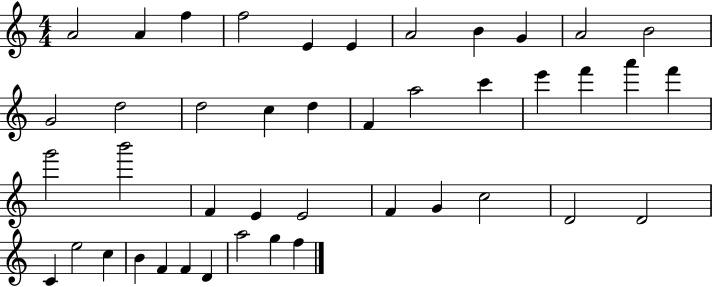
X:1
T:
M:4/4
L:1/8
K:C
A4 A2 f2 | f4 E2 E2 | A4 B2 G2 | A4 B4 |
G4 d4 | d4 c2 d2 | F2 a4 c'2 | e'2 f'2 a'2 f'2 |
g'4 b'4 | F2 E2 E4 | F2 G2 c4 | D4 D4 |
C2 e4 c2 | B2 F2 F2 D2 | a4 g2 f2 |]